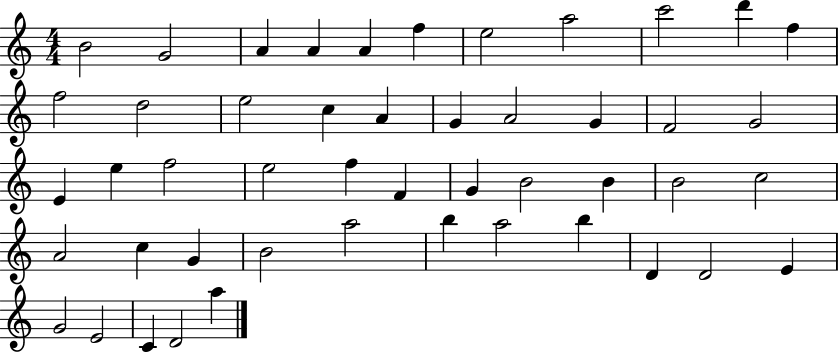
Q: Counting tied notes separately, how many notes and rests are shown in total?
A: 48